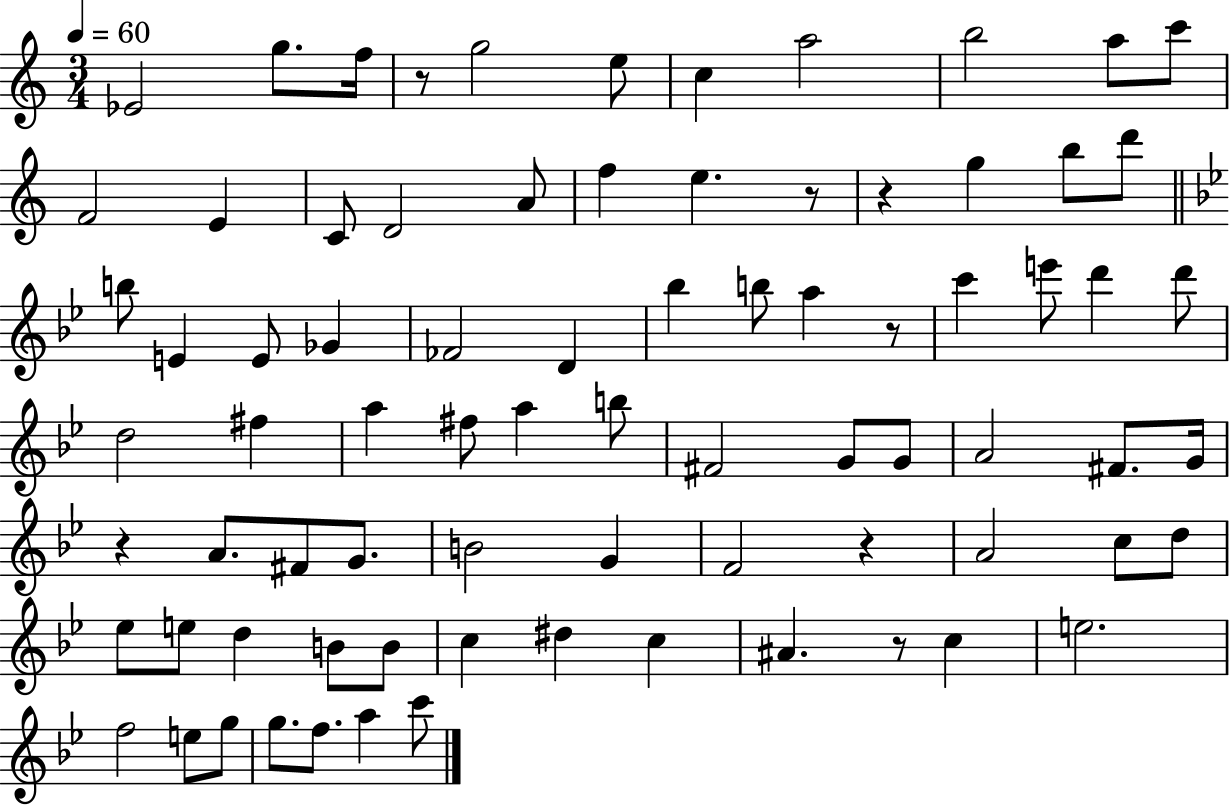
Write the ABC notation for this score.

X:1
T:
M:3/4
L:1/8
Q:1/4=60
K:C
_E4 g3/2 f/2 | z g4 e | c2 a4 | b4 a c' |
F4 E2 | C D4 A | f2 e3 z | z2 g2 b d' ||
K:Bb
=b =E2 =E _G2 | _F4 D2 | b2 =b a2 z | c'2 =e' d'2 d' |
d4 ^f2 | a2 ^f a2 =b | ^F4 G G | A4 ^F3/2 G/2 |
z2 A3/2 ^F G3/2 | =B4 G2 | F4 z2 | A4 c d |
e =e d2 =B =B | c2 ^d2 c2 | ^A3 z c2 | =e6 |
f4 =e g | g3/2 f3/2 a2 c' |]